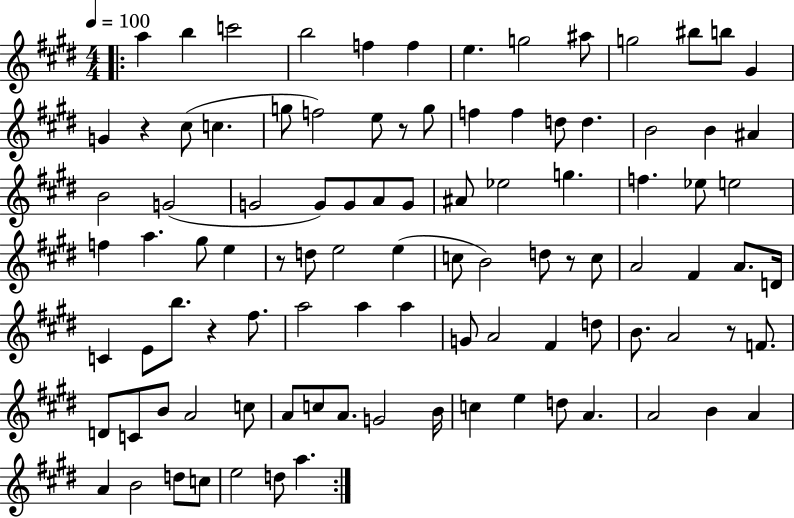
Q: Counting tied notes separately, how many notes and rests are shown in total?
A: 99